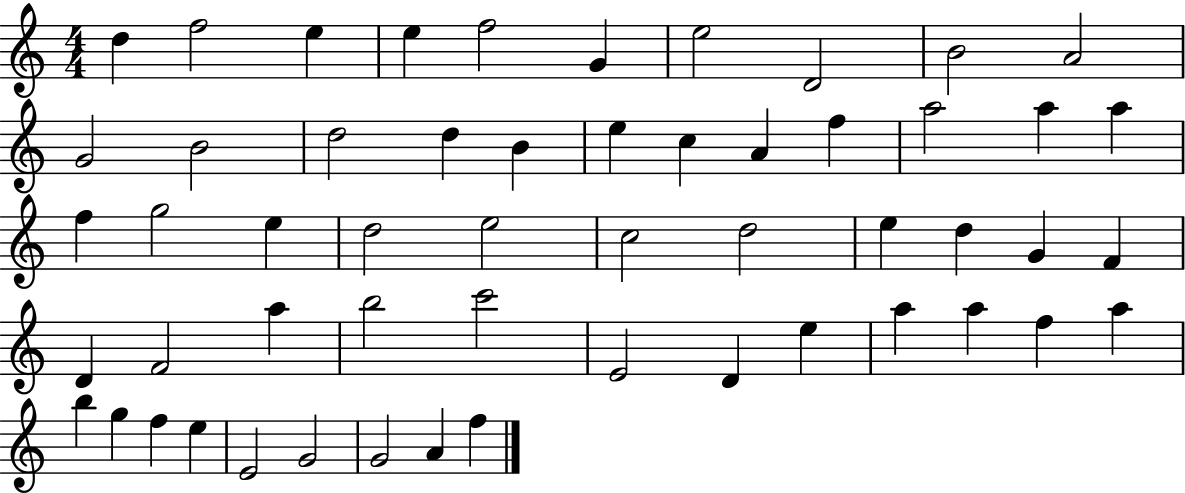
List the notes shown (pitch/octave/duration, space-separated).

D5/q F5/h E5/q E5/q F5/h G4/q E5/h D4/h B4/h A4/h G4/h B4/h D5/h D5/q B4/q E5/q C5/q A4/q F5/q A5/h A5/q A5/q F5/q G5/h E5/q D5/h E5/h C5/h D5/h E5/q D5/q G4/q F4/q D4/q F4/h A5/q B5/h C6/h E4/h D4/q E5/q A5/q A5/q F5/q A5/q B5/q G5/q F5/q E5/q E4/h G4/h G4/h A4/q F5/q